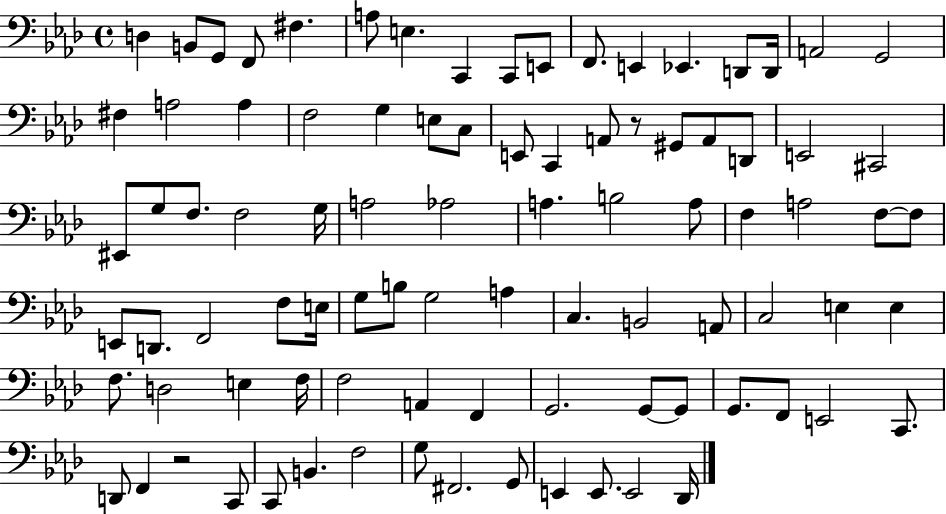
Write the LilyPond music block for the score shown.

{
  \clef bass
  \time 4/4
  \defaultTimeSignature
  \key aes \major
  d4 b,8 g,8 f,8 fis4. | a8 e4. c,4 c,8 e,8 | f,8. e,4 ees,4. d,8 d,16 | a,2 g,2 | \break fis4 a2 a4 | f2 g4 e8 c8 | e,8 c,4 a,8 r8 gis,8 a,8 d,8 | e,2 cis,2 | \break eis,8 g8 f8. f2 g16 | a2 aes2 | a4. b2 a8 | f4 a2 f8~ f8 | \break e,8 d,8. f,2 f8 e16 | g8 b8 g2 a4 | c4. b,2 a,8 | c2 e4 e4 | \break f8. d2 e4 f16 | f2 a,4 f,4 | g,2. g,8~ g,8 | g,8. f,8 e,2 c,8. | \break d,8 f,4 r2 c,8 | c,8 b,4. f2 | g8 fis,2. g,8 | e,4 e,8. e,2 des,16 | \break \bar "|."
}